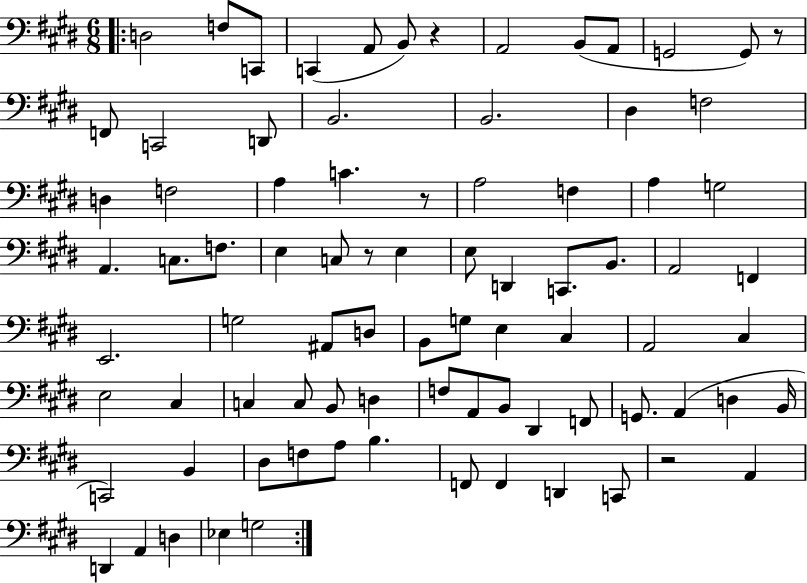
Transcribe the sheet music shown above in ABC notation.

X:1
T:
M:6/8
L:1/8
K:E clef=bass
|: =D,4 =F, =C,, | (=C,,2 A,, B,,) z2 | A,,4 (B,, A,, | =G,,4 =G,,) z |
=F,, =C,,4 =D,, | B,,6 | B,,6 | D,2 =F,4 |
=D,2 =F,4 | A,2 =C3 z | A,4 =F,2 | A,2 =G,4 |
A,,3 =C,3/2 =F,3/2 | E,2 =C, z E,2 | E, =D,,2 =C,,3/2 B,,3/2 | A,,4 =F,,2 |
E,,6 | =G,4 ^A,, =D, | B,, =G, E,2 C,2 | A,,4 C,2 |
E,4 C,2 | =C,2 =C, B,, =D,2 | =F, A,, B,, D,,2 =F,, | =G,,3/2 (A,,2 =D,2 B,,/2 |
=C,,4) B,,2 | D, =F, A, B,3 | =F,, =F,,2 =D,,2 =C,, | z4 A,,2 |
=D,,2 A,,2 =D,2 | _E,2 =G,4 :|